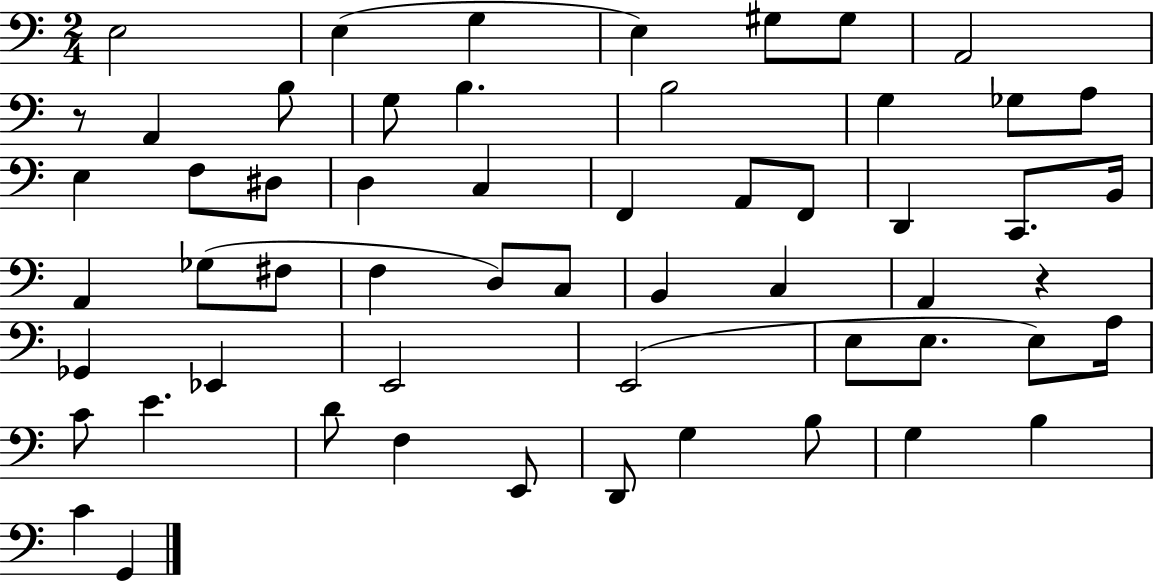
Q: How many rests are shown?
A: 2